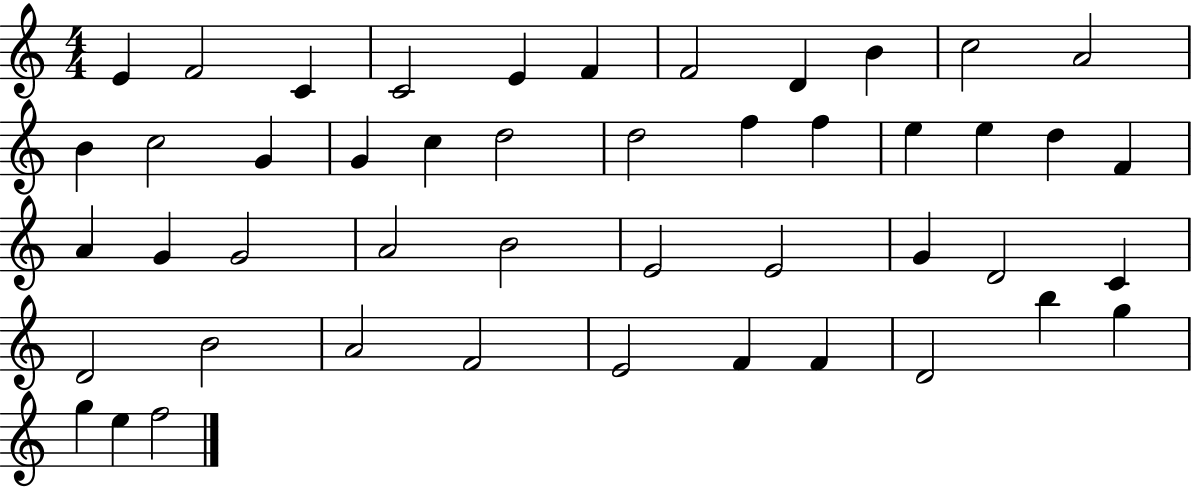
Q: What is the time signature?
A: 4/4